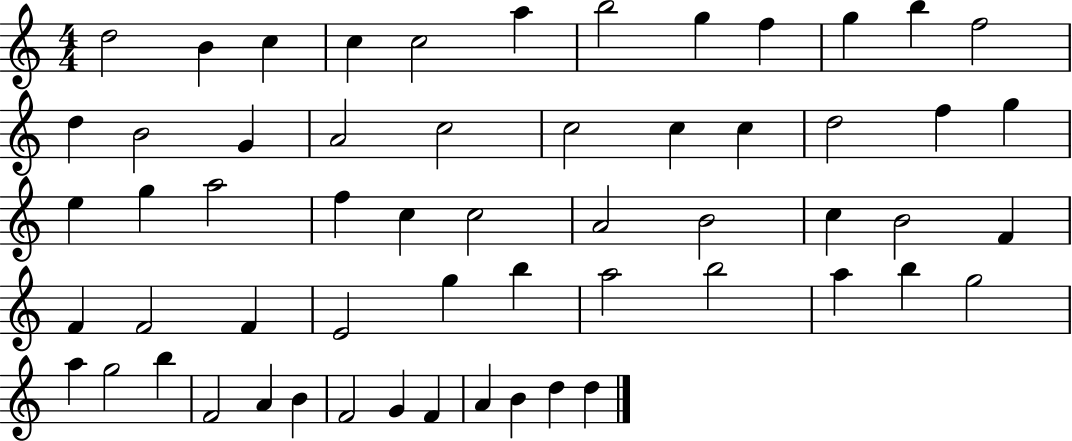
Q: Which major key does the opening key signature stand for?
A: C major